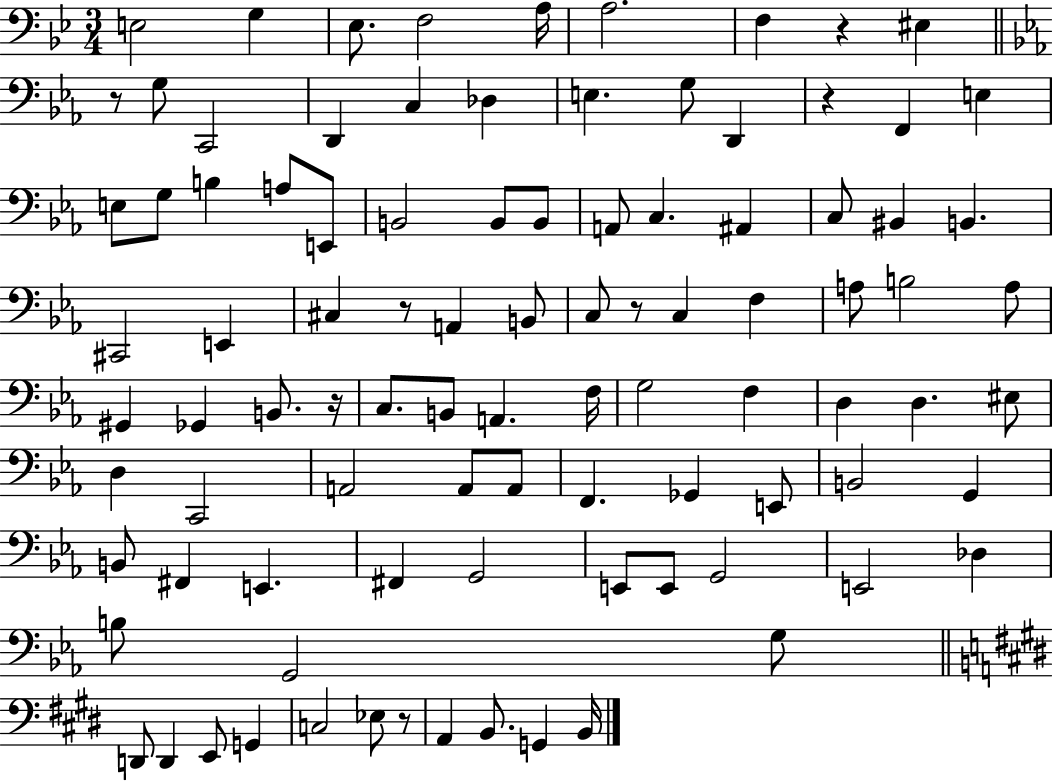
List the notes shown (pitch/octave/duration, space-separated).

E3/h G3/q Eb3/e. F3/h A3/s A3/h. F3/q R/q E#3/q R/e G3/e C2/h D2/q C3/q Db3/q E3/q. G3/e D2/q R/q F2/q E3/q E3/e G3/e B3/q A3/e E2/e B2/h B2/e B2/e A2/e C3/q. A#2/q C3/e B#2/q B2/q. C#2/h E2/q C#3/q R/e A2/q B2/e C3/e R/e C3/q F3/q A3/e B3/h A3/e G#2/q Gb2/q B2/e. R/s C3/e. B2/e A2/q. F3/s G3/h F3/q D3/q D3/q. E#3/e D3/q C2/h A2/h A2/e A2/e F2/q. Gb2/q E2/e B2/h G2/q B2/e F#2/q E2/q. F#2/q G2/h E2/e E2/e G2/h E2/h Db3/q B3/e G2/h G3/e D2/e D2/q E2/e G2/q C3/h Eb3/e R/e A2/q B2/e. G2/q B2/s